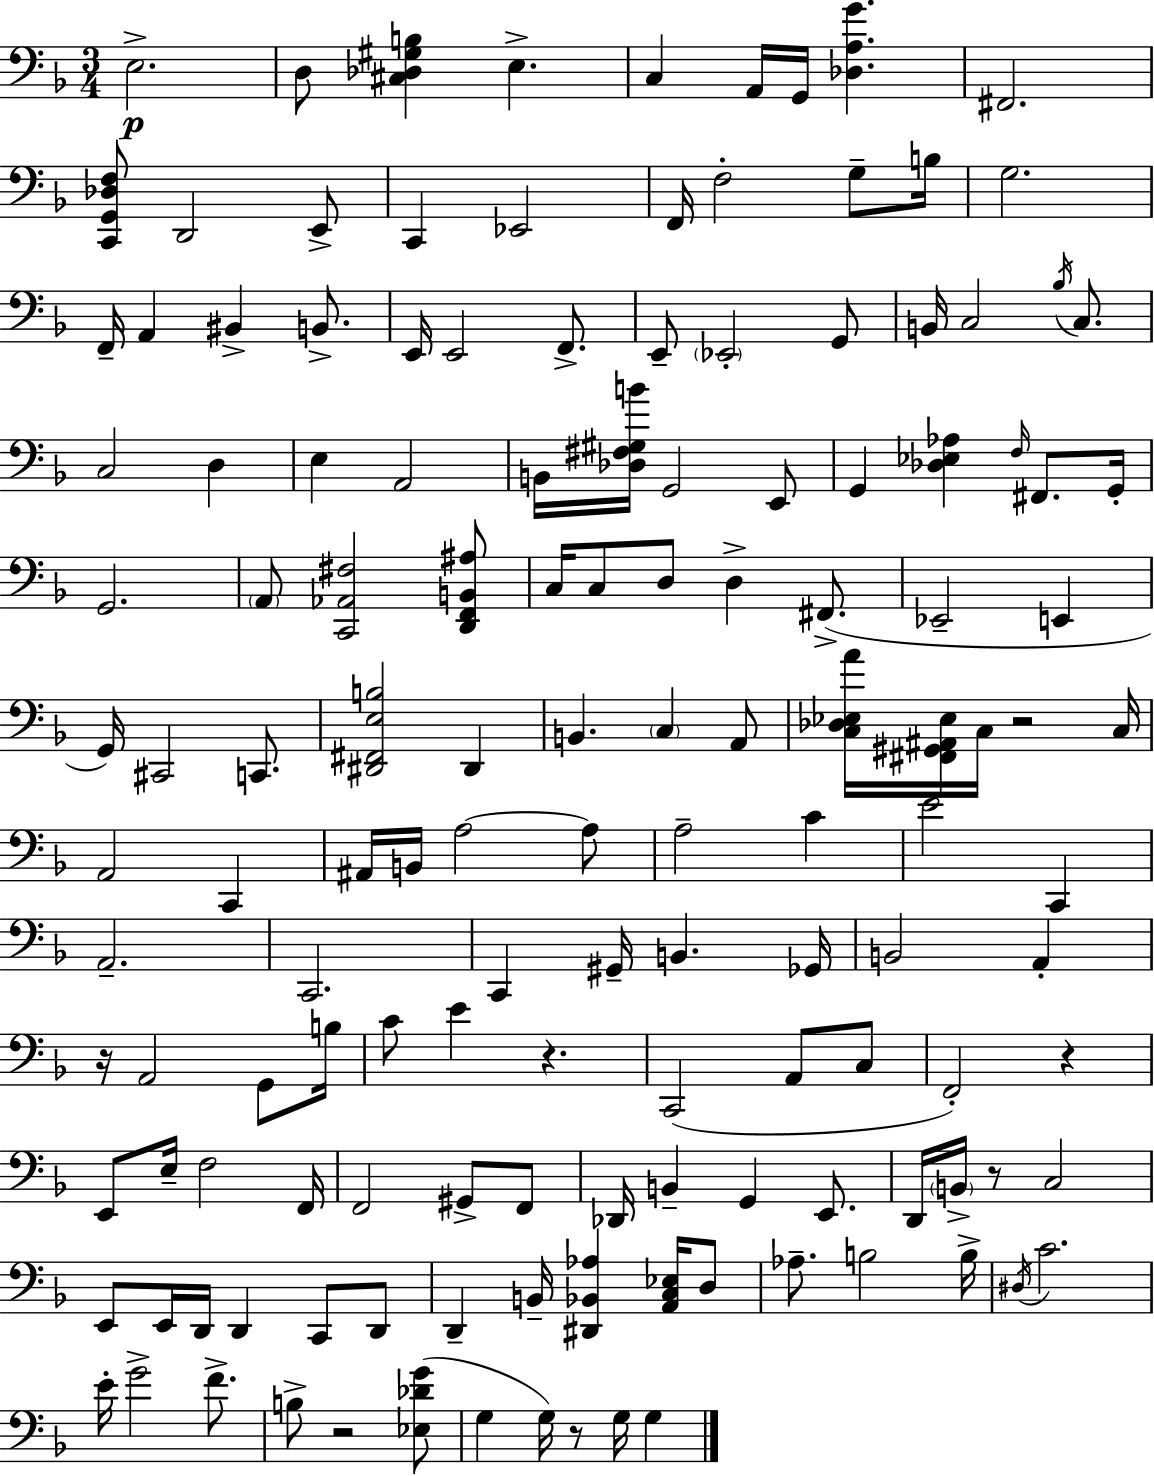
{
  \clef bass
  \numericTimeSignature
  \time 3/4
  \key f \major
  e2.->\p | d8 <cis des gis b>4 e4.-> | c4 a,16 g,16 <des a g'>4. | fis,2. | \break <c, g, des f>8 d,2 e,8-> | c,4 ees,2 | f,16 f2-. g8-- b16 | g2. | \break f,16-- a,4 bis,4-> b,8.-> | e,16 e,2 f,8.-> | e,8-- \parenthesize ees,2-. g,8 | b,16 c2 \acciaccatura { bes16 } c8. | \break c2 d4 | e4 a,2 | b,16 <des fis gis b'>16 g,2 e,8 | g,4 <des ees aes>4 \grace { f16 } fis,8. g,16-. | \break g,2. | \parenthesize a,8 <c, aes, fis>2 <d, f, b, ais>8 | c16 c8 d8 d4-> fis,8.->( | ees,2-- e,4 | \break g,16) cis,2 c,8. | <dis, fis, e b>2 dis,4 | b,4. \parenthesize c4 a,8 | <c des ees a'>16 <fis, gis, ais, ees>16 c16 r2 c16 | \break a,2 c,4 | ais,16 b,16 a2~ a8 | a2-- c'4 | e'2 c,4 | \break a,2.-- | c,2. | c,4 gis,16-- b,4. ges,16 | b,2 a,4-. | \break r16 a,2 g,8 b16 | c'8 e'4 r4. | c,2( a,8 c8 | f,2-.) r4 | \break e,8 e16-- f2 f,16 | f,2 gis,8-> f,8 | des,16 b,4-- g,4 e,8. | d,16 \parenthesize b,16-> r8 c2 | \break e,8 e,16 d,16 d,4 c,8 d,8 | d,4-- b,16-- <dis, bes, aes>4 <a, c ees>16 d8 | aes8.-- b2 b16-> | \acciaccatura { dis16 } c'2. | \break e'16-. g'2-> f'8.-> | b8-> r2 <ees des' g'>8( | g4 g16) r8 g16 g4 | \bar "|."
}